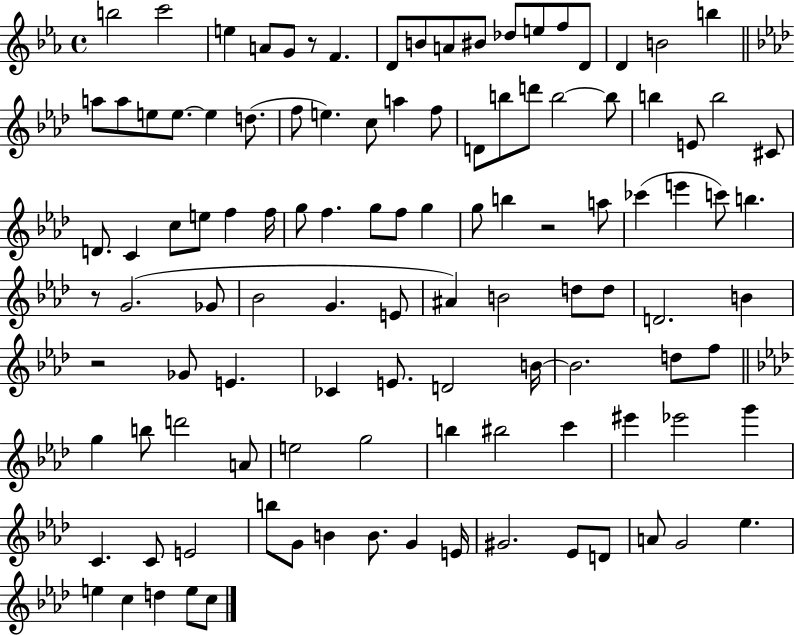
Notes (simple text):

B5/h C6/h E5/q A4/e G4/e R/e F4/q. D4/e B4/e A4/e B#4/e Db5/e E5/e F5/e D4/e D4/q B4/h B5/q A5/e A5/e E5/e E5/e. E5/q D5/e. F5/e E5/q. C5/e A5/q F5/e D4/e B5/e D6/e B5/h B5/e B5/q E4/e B5/h C#4/e D4/e. C4/q C5/e E5/e F5/q F5/s G5/e F5/q. G5/e F5/e G5/q G5/e B5/q R/h A5/e Cb6/q E6/q C6/e B5/q. R/e G4/h. Gb4/e Bb4/h G4/q. E4/e A#4/q B4/h D5/e D5/e D4/h. B4/q R/h Gb4/e E4/q. Cb4/q E4/e. D4/h B4/s B4/h. D5/e F5/e G5/q B5/e D6/h A4/e E5/h G5/h B5/q B#5/h C6/q E#6/q Eb6/h G6/q C4/q. C4/e E4/h B5/e G4/e B4/q B4/e. G4/q E4/s G#4/h. Eb4/e D4/e A4/e G4/h Eb5/q. E5/q C5/q D5/q E5/e C5/e